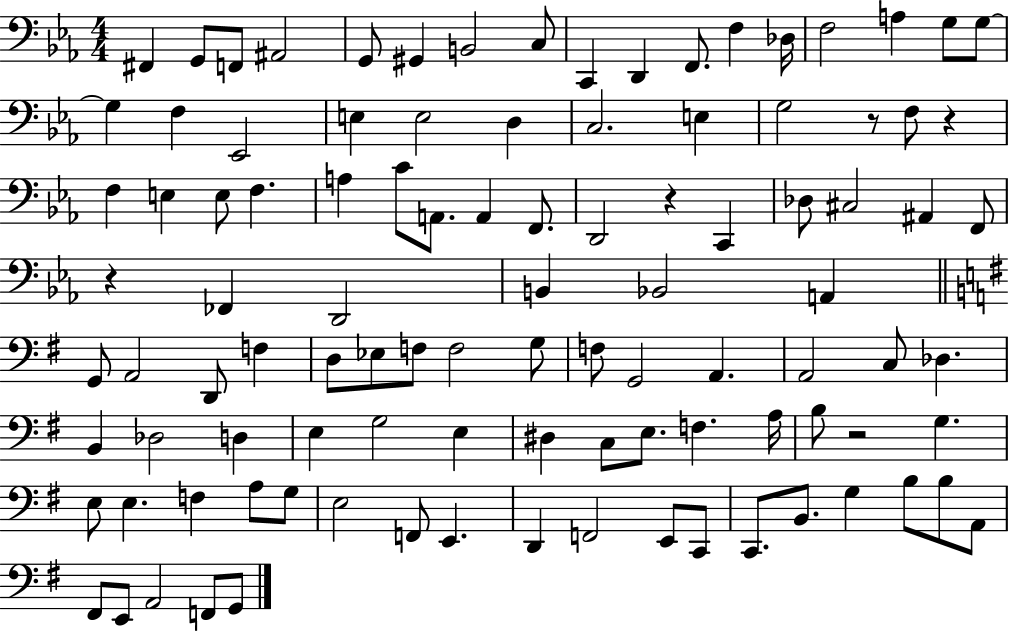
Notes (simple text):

F#2/q G2/e F2/e A#2/h G2/e G#2/q B2/h C3/e C2/q D2/q F2/e. F3/q Db3/s F3/h A3/q G3/e G3/e G3/q F3/q Eb2/h E3/q E3/h D3/q C3/h. E3/q G3/h R/e F3/e R/q F3/q E3/q E3/e F3/q. A3/q C4/e A2/e. A2/q F2/e. D2/h R/q C2/q Db3/e C#3/h A#2/q F2/e R/q Fb2/q D2/h B2/q Bb2/h A2/q G2/e A2/h D2/e F3/q D3/e Eb3/e F3/e F3/h G3/e F3/e G2/h A2/q. A2/h C3/e Db3/q. B2/q Db3/h D3/q E3/q G3/h E3/q D#3/q C3/e E3/e. F3/q. A3/s B3/e R/h G3/q. E3/e E3/q. F3/q A3/e G3/e E3/h F2/e E2/q. D2/q F2/h E2/e C2/e C2/e. B2/e. G3/q B3/e B3/e A2/e F#2/e E2/e A2/h F2/e G2/e